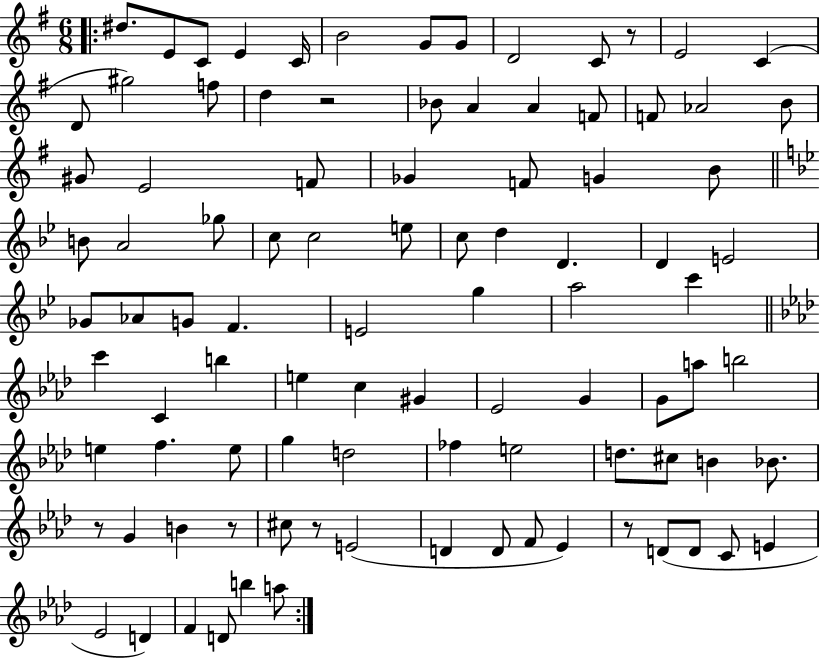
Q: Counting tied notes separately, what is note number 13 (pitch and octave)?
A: D4